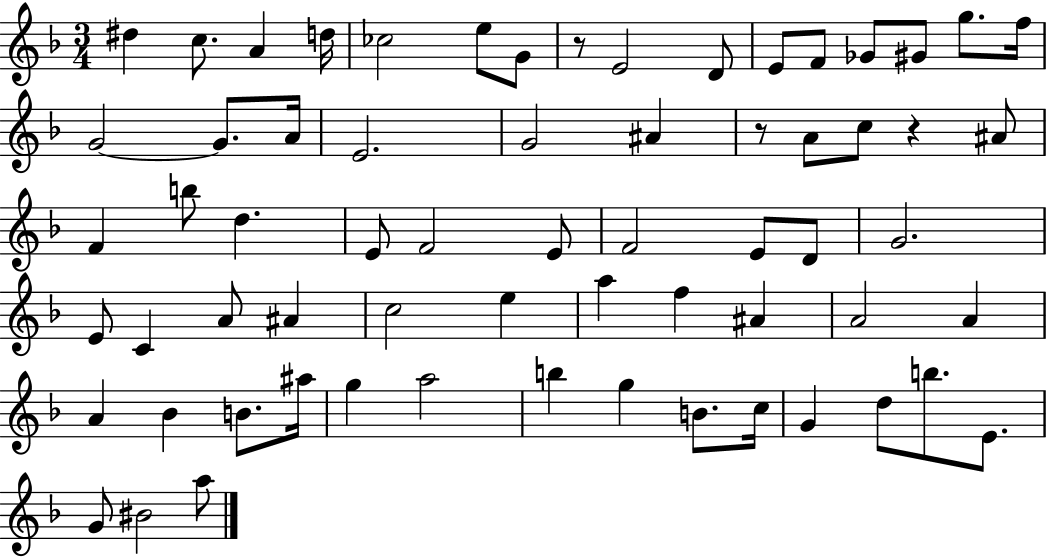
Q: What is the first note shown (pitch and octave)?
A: D#5